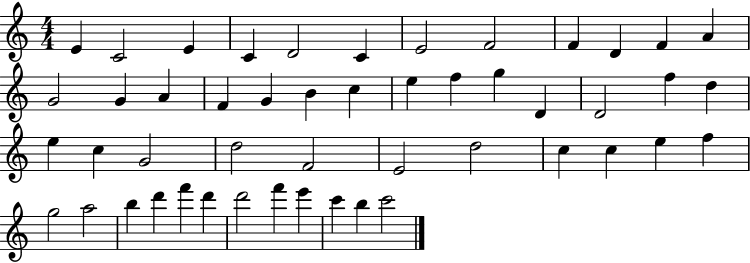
E4/q C4/h E4/q C4/q D4/h C4/q E4/h F4/h F4/q D4/q F4/q A4/q G4/h G4/q A4/q F4/q G4/q B4/q C5/q E5/q F5/q G5/q D4/q D4/h F5/q D5/q E5/q C5/q G4/h D5/h F4/h E4/h D5/h C5/q C5/q E5/q F5/q G5/h A5/h B5/q D6/q F6/q D6/q D6/h F6/q E6/q C6/q B5/q C6/h